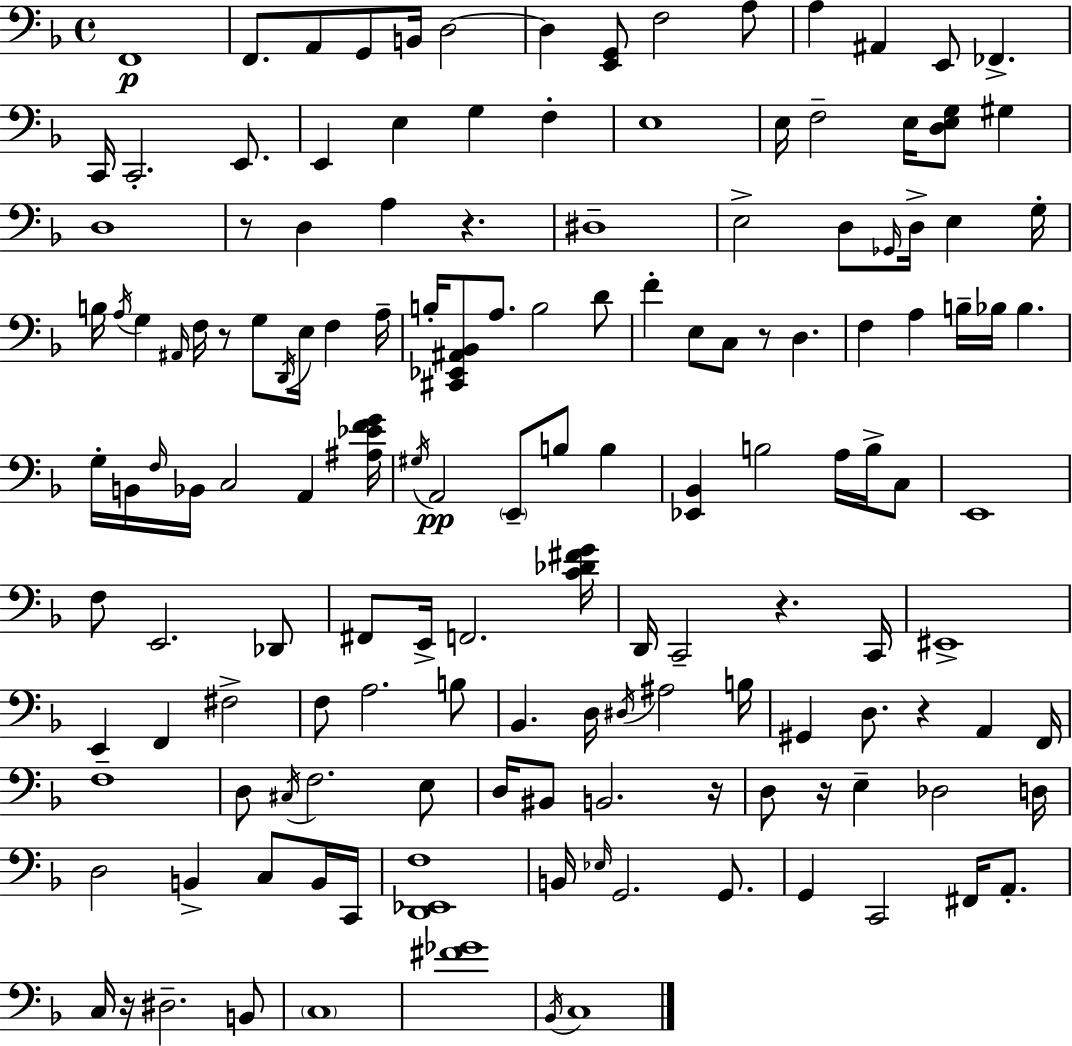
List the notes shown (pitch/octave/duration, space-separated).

F2/w F2/e. A2/e G2/e B2/s D3/h D3/q [E2,G2]/e F3/h A3/e A3/q A#2/q E2/e Fb2/q. C2/s C2/h. E2/e. E2/q E3/q G3/q F3/q E3/w E3/s F3/h E3/s [D3,E3,G3]/e G#3/q D3/w R/e D3/q A3/q R/q. D#3/w E3/h D3/e {Gb2/s} D3/s E3/q G3/s B3/s {A3/s} G3/q {A#2/s} F3/s R/e G3/e {D2/s} E3/s F3/q A3/s B3/s [C#2,Eb2,A#2,Bb2]/e A3/e. B3/h D4/e F4/q E3/e C3/e R/e D3/q. F3/q A3/q B3/s Bb3/s Bb3/q. G3/s B2/s {F3/s} Bb2/s C3/h A2/q [A#3,Eb4,F4,G4]/s {G#3/s} A2/h E2/e B3/e B3/q [Eb2,Bb2]/q B3/h A3/s B3/s C3/e E2/w F3/e E2/h. Db2/e F#2/e E2/s F2/h. [C4,Db4,F#4,G4]/s D2/s C2/h R/q. C2/s E#2/w E2/q F2/q F#3/h F3/e A3/h. B3/e Bb2/q. D3/s {D#3/s} A#3/h B3/s G#2/q D3/e. R/q A2/q F2/s F3/w D3/e {C#3/s} F3/h. E3/e D3/s B#2/e B2/h. R/s D3/e R/s E3/q Db3/h D3/s D3/h B2/q C3/e B2/s C2/s [D2,Eb2,F3]/w B2/s {Eb3/s} G2/h. G2/e. G2/q C2/h F#2/s A2/e. C3/s R/s D#3/h. B2/e C3/w [F#4,Gb4]/w {Bb2/s} C3/w